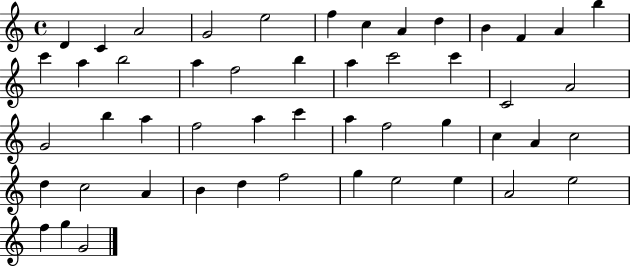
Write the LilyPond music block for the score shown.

{
  \clef treble
  \time 4/4
  \defaultTimeSignature
  \key c \major
  d'4 c'4 a'2 | g'2 e''2 | f''4 c''4 a'4 d''4 | b'4 f'4 a'4 b''4 | \break c'''4 a''4 b''2 | a''4 f''2 b''4 | a''4 c'''2 c'''4 | c'2 a'2 | \break g'2 b''4 a''4 | f''2 a''4 c'''4 | a''4 f''2 g''4 | c''4 a'4 c''2 | \break d''4 c''2 a'4 | b'4 d''4 f''2 | g''4 e''2 e''4 | a'2 e''2 | \break f''4 g''4 g'2 | \bar "|."
}